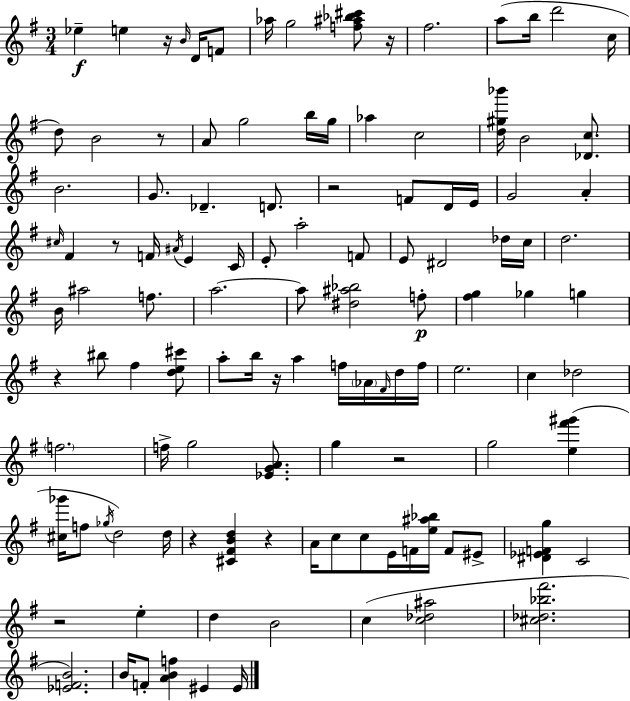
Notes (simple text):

Eb5/q E5/q R/s {B4/s} D4/s F4/e Ab5/s G5/h [F5,A#5,Bb5,C#6]/e R/s F#5/h. A5/e B5/s D6/h C5/s D5/e B4/h R/e A4/e G5/h B5/s G5/s Ab5/q C5/h [D5,G#5,Bb6]/s B4/h [Db4,C5]/e. B4/h. G4/e. Db4/q. D4/e. R/h F4/e D4/s E4/s G4/h A4/q {C#5/s} F#4/q R/e F4/s {A#4/s} E4/q C4/s E4/e A5/h F4/e E4/e D#4/h Db5/s C5/s D5/h. B4/s A#5/h F5/e. A5/h. A5/e [D#5,A#5,Bb5]/h F5/e [F#5,G5]/q Gb5/q G5/q R/q B#5/e F#5/q [D5,E5,C#6]/e A5/e B5/s R/s A5/q F5/s Ab4/s {F#4/s} D5/s F5/s E5/h. C5/q Db5/h F5/h. F5/s G5/h [Eb4,G4,A4]/e. G5/q R/h G5/h [E5,F#6,G#6]/q [C#5,Gb6]/s F5/e {Gb5/s} D5/h D5/s R/q [C#4,F#4,B4,D5]/q R/q A4/s C5/e C5/e E4/s F4/s [E5,A#5,Bb5]/s F4/e E#4/e [D#4,Eb4,F4,G5]/q C4/h R/h E5/q D5/q B4/h C5/q [C5,Db5,A#5]/h [C#5,Db5,Bb5,F#6]/h. [Eb4,F4,B4]/h. B4/s F4/e [A4,B4,F5]/q E#4/q E#4/s